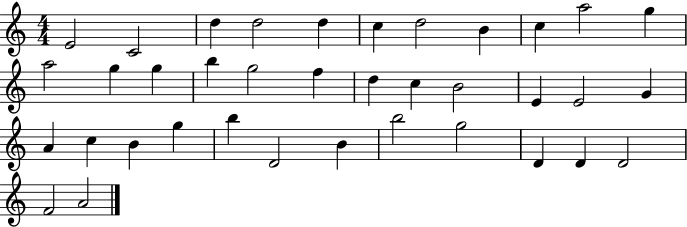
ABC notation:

X:1
T:
M:4/4
L:1/8
K:C
E4 C4 | d2 d4 d2 | c2 d4 B2 | c2 a4 g2 |
a4 g2 g2 | b2 g4 f2 | d2 c2 B4 | E2 E4 G2 |
A2 c2 B2 g2 | b2 D4 B2 | b4 g4 | D2 D2 D4 |
F4 A4 |]